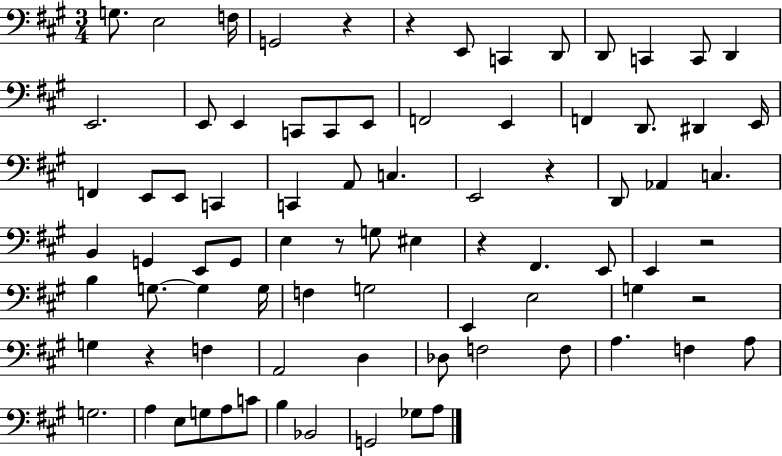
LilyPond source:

{
  \clef bass
  \numericTimeSignature
  \time 3/4
  \key a \major
  g8. e2 f16 | g,2 r4 | r4 e,8 c,4 d,8 | d,8 c,4 c,8 d,4 | \break e,2. | e,8 e,4 c,8 c,8 e,8 | f,2 e,4 | f,4 d,8. dis,4 e,16 | \break f,4 e,8 e,8 c,4 | c,4 a,8 c4. | e,2 r4 | d,8 aes,4 c4. | \break b,4 g,4 e,8 g,8 | e4 r8 g8 eis4 | r4 fis,4. e,8 | e,4 r2 | \break b4 g8.~ g4 g16 | f4 g2 | e,4 e2 | g4 r2 | \break g4 r4 f4 | a,2 d4 | des8 f2 f8 | a4. f4 a8 | \break g2. | a4 e8 g8 a8 c'8 | b4 bes,2 | g,2 ges8 a8 | \break \bar "|."
}